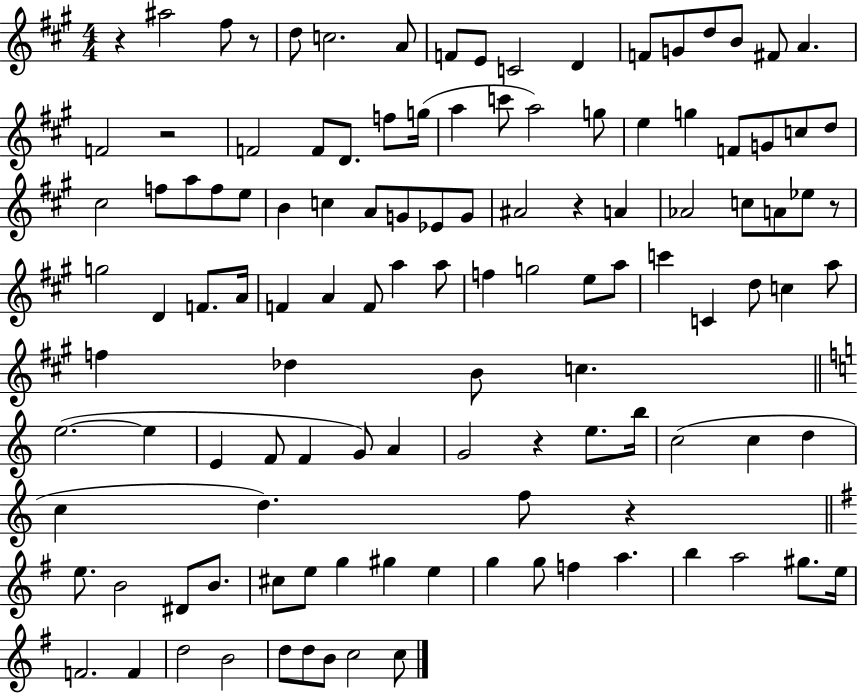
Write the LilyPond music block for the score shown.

{
  \clef treble
  \numericTimeSignature
  \time 4/4
  \key a \major
  r4 ais''2 fis''8 r8 | d''8 c''2. a'8 | f'8 e'8 c'2 d'4 | f'8 g'8 d''8 b'8 fis'8 a'4. | \break f'2 r2 | f'2 f'8 d'8. f''8 g''16( | a''4 c'''8 a''2) g''8 | e''4 g''4 f'8 g'8 c''8 d''8 | \break cis''2 f''8 a''8 f''8 e''8 | b'4 c''4 a'8 g'8 ees'8 g'8 | ais'2 r4 a'4 | aes'2 c''8 a'8 ees''8 r8 | \break g''2 d'4 f'8. a'16 | f'4 a'4 f'8 a''4 a''8 | f''4 g''2 e''8 a''8 | c'''4 c'4 d''8 c''4 a''8 | \break f''4 des''4 b'8 c''4. | \bar "||" \break \key c \major e''2.~( e''4 | e'4 f'8 f'4 g'8) a'4 | g'2 r4 e''8. b''16 | c''2( c''4 d''4 | \break c''4 d''4.) f''8 r4 | \bar "||" \break \key g \major e''8. b'2 dis'8 b'8. | cis''8 e''8 g''4 gis''4 e''4 | g''4 g''8 f''4 a''4. | b''4 a''2 gis''8. e''16 | \break f'2. f'4 | d''2 b'2 | d''8 d''8 b'8 c''2 c''8 | \bar "|."
}